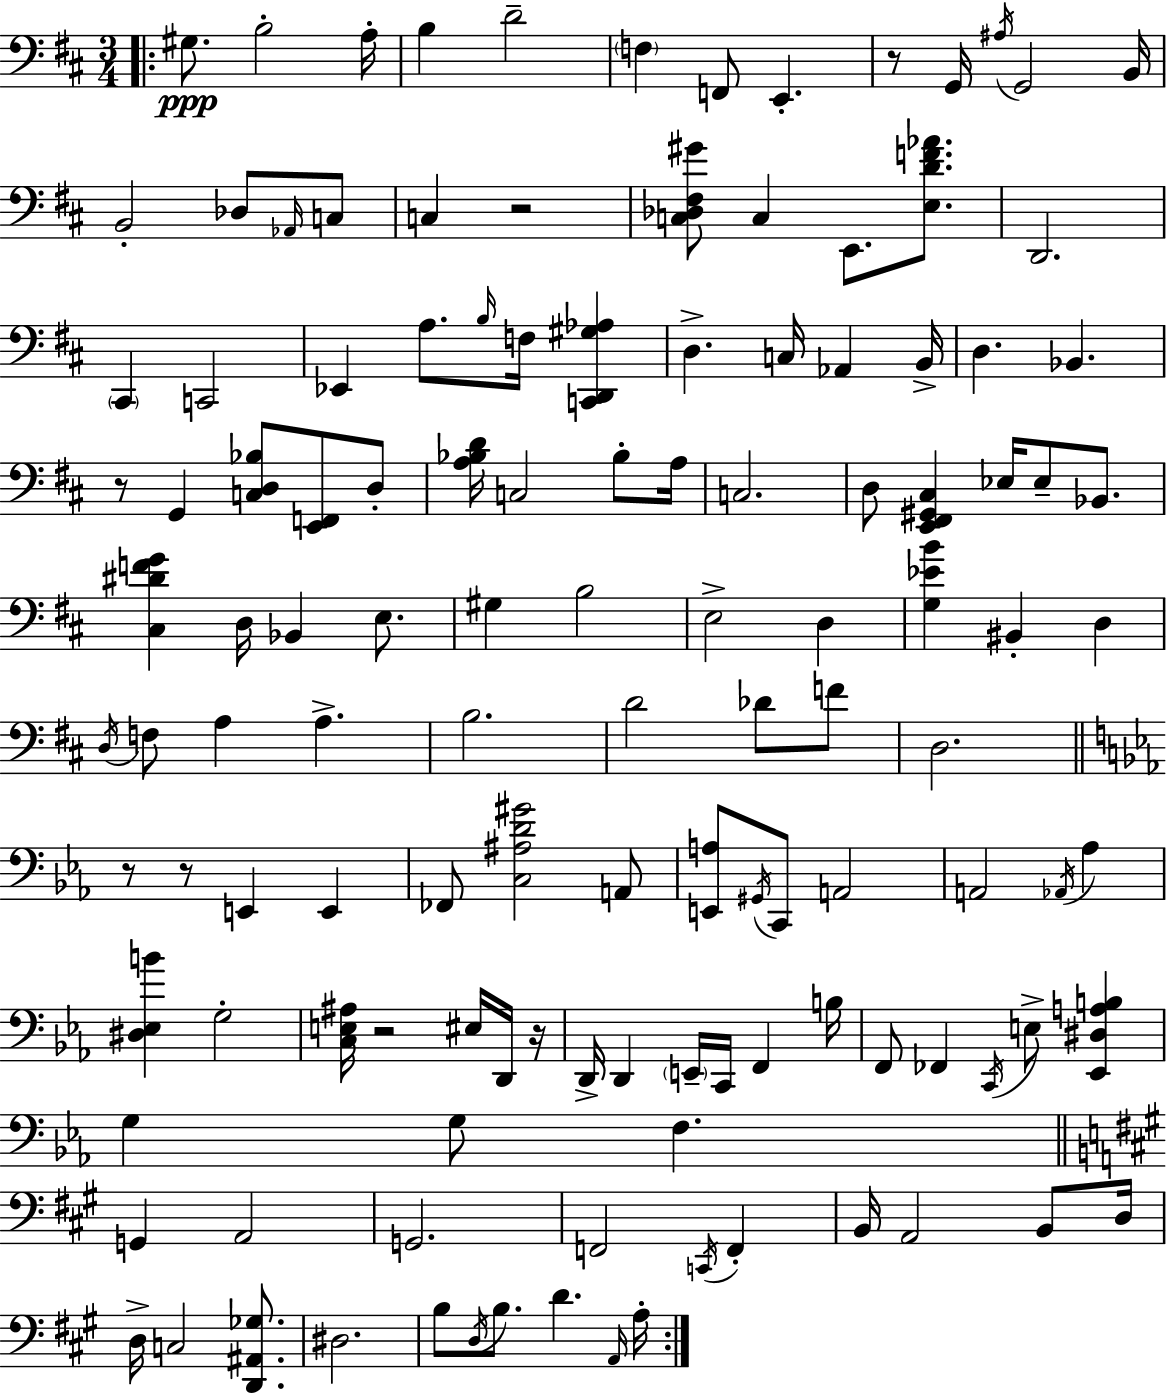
{
  \clef bass
  \numericTimeSignature
  \time 3/4
  \key d \major
  \repeat volta 2 { \bar ".|:" gis8.\ppp b2-. a16-. | b4 d'2-- | \parenthesize f4 f,8 e,4.-. | r8 g,16 \acciaccatura { ais16 } g,2 b,16 | \break b,2-. des8 \grace { aes,16 } c8 | c4 r2 | <c des fis gis'>8 c4 e,8. <e d' f' aes'>8. | d,2. | \break \parenthesize cis,4 c,2 | ees,4 a8. \grace { b16 } f16 <c, d, gis aes>4 | d4.-> c16 aes,4 b,16-> | d4. bes,4. | \break r8 g,4 <c d bes>8 <e, f,>8 d8-. | <a bes d'>16 c2 bes8-. a16 | c2. | d8 <e, fis, gis, cis>4 ees16 ees8-- bes,8. | \break <cis dis' f' g'>4 d16 bes,4 e8. | gis4 b2 | e2-> d4 | <g ees' b'>4 bis,4-. d4 | \break \acciaccatura { d16 } f8 a4 a4.-> | b2. | d'2 des'8 f'8 | d2. | \break \bar "||" \break \key c \minor r8 r8 e,4 e,4 | fes,8 <c ais d' gis'>2 a,8 | <e, a>8 \acciaccatura { gis,16 } c,8 a,2 | a,2 \acciaccatura { aes,16 } aes4 | \break <dis ees b'>4 g2-. | <c e ais>16 r2 eis16 d,16 r16 | d,16-> d,4 \parenthesize e,16-- c,16 f,4 b16 | f,8 fes,4 \acciaccatura { c,16 } e8-> <ees, dis a b>4 | \break g4 g8 f4. | \bar "||" \break \key a \major g,4 a,2 | g,2. | f,2 \acciaccatura { c,16 } f,4-. | b,16 a,2 b,8 d16 | \break d16-> c2 <d, ais, ges>8. | dis2. | b8 \acciaccatura { d16 } b8. d'4. \grace { a,16 } a16-. | }
}